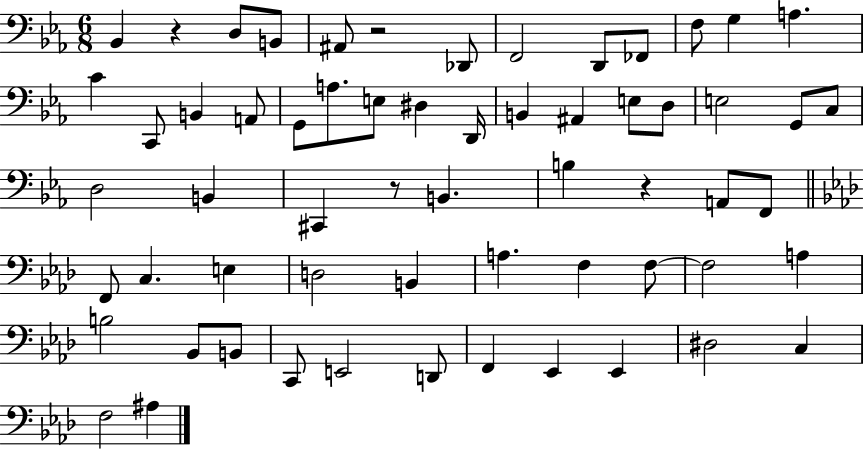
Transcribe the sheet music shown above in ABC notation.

X:1
T:
M:6/8
L:1/8
K:Eb clef=bass
B,,2 z2 D, =B,, | ^A,, z4 _D,, | F,,4 D,, _F,, | F, G,2 =A,3 |
C2 C,, =B,,2 =A,, | G,, =A,3/2 =E, ^D,2 =D,,/2 | =B,,2 ^A,,2 =E, D, | =E,4 G,, C, |
D,4 =B,,2 | ^C,,2 z =B,,3 | =B,2 z2 =A,, F,, ||
K:Fm clef=bass
F,, C,3 =E,2 | =D,4 =B,,2 | =A,3 F,2 F,- | F,4 =A,2 |
=B,4 _B,, =B,, | C,, =E,,4 =D,, | F,,2 E,,2 E,,2 | ^D,4 C,2 |
F,4 ^A,2 |]